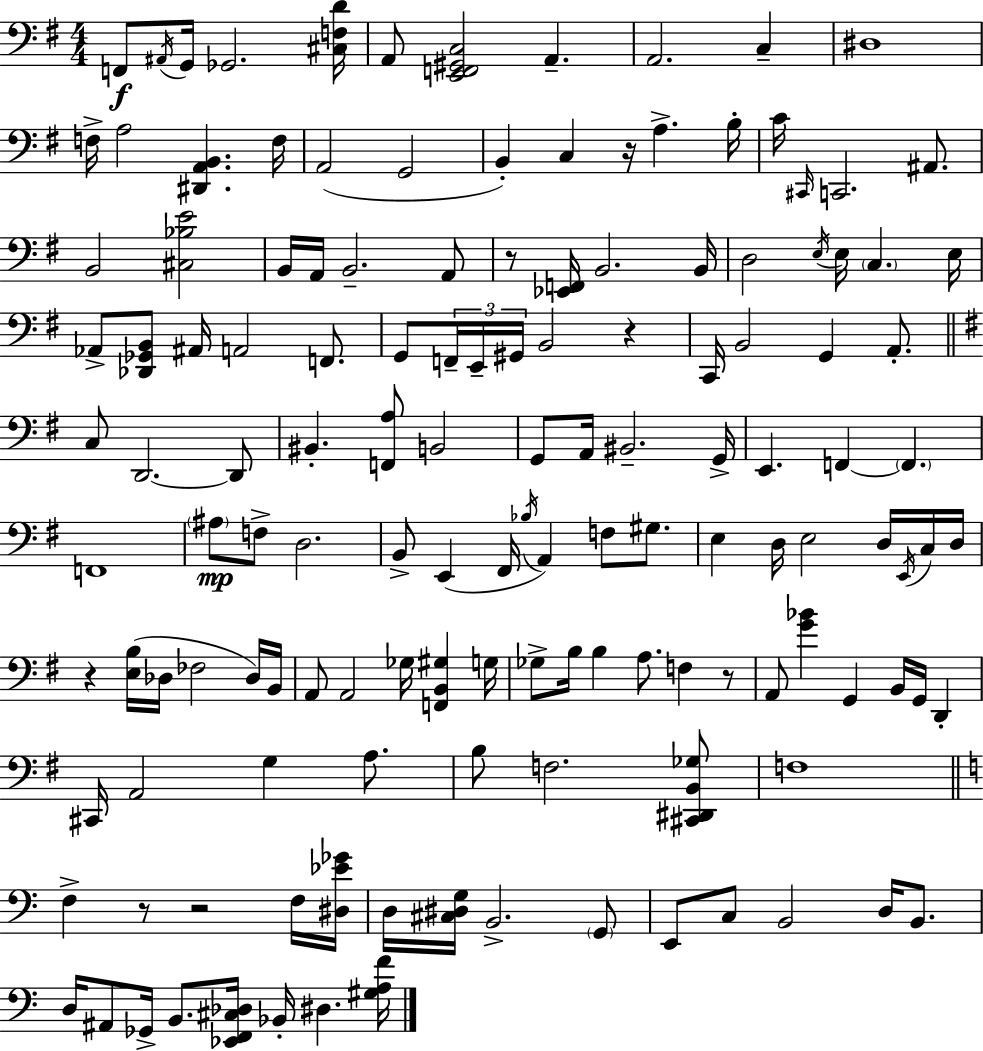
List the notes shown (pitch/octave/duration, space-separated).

F2/e {A#2/s} G2/s Gb2/h. [C#3,F3,D4]/s A2/e [E2,F2,G#2,C3]/h A2/q. A2/h. C3/q D#3/w F3/s A3/h [D#2,A2,B2]/q. F3/s A2/h G2/h B2/q C3/q R/s A3/q. B3/s C4/s {C#2/s} C2/h. A#2/e. B2/h [C#3,Bb3,E4]/h B2/s A2/s B2/h. A2/e R/e [Eb2,F2]/s B2/h. B2/s D3/h {E3/s} E3/s C3/q. E3/s Ab2/e [Db2,Gb2,B2]/e A#2/s A2/h F2/e. G2/e 3(F2/s E2/s G#2/s) B2/h R/q C2/s B2/h G2/q A2/e. C3/e D2/h. D2/e B#2/q. [F2,A3]/e B2/h G2/e A2/s B#2/h. G2/s E2/q. F2/q F2/q. F2/w A#3/e F3/e D3/h. B2/e E2/q F#2/s {Bb3/s} A2/q F3/e G#3/e. E3/q D3/s E3/h D3/s {E2/s} C3/s D3/s R/q [E3,B3]/s Db3/s Fb3/h Db3/s B2/s A2/e A2/h Gb3/s [F2,B2,G#3]/q G3/s Gb3/e B3/s B3/q A3/e. F3/q R/e A2/e [G4,Bb4]/q G2/q B2/s G2/s D2/q C#2/s A2/h G3/q A3/e. B3/e F3/h. [C#2,D#2,B2,Gb3]/e F3/w F3/q R/e R/h F3/s [D#3,Eb4,Gb4]/s D3/s [C#3,D#3,G3]/s B2/h. G2/e E2/e C3/e B2/h D3/s B2/e. D3/s A#2/e Gb2/s B2/e. [Eb2,F2,C#3,Db3]/s Bb2/s D#3/q. [G#3,A3,F4]/s